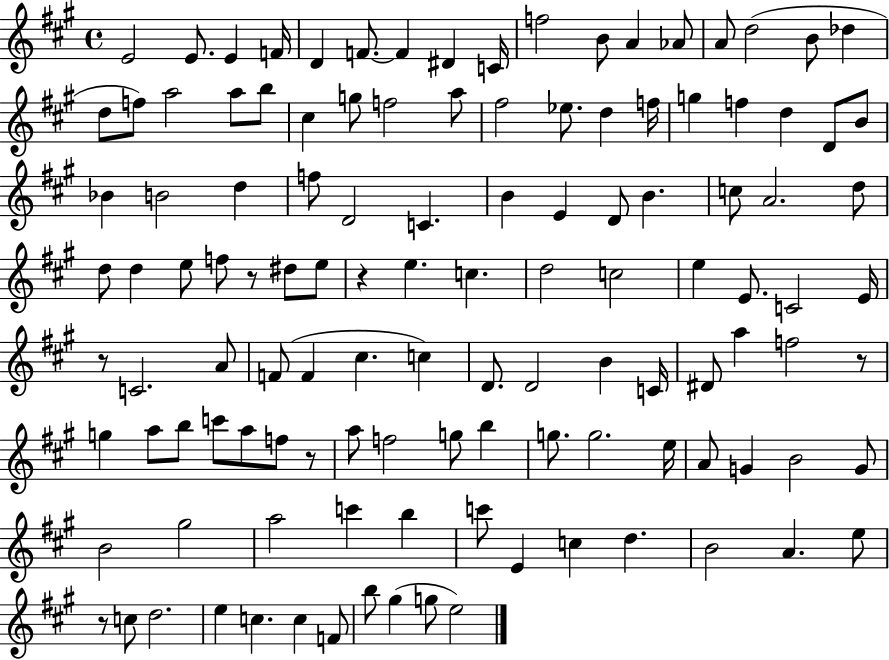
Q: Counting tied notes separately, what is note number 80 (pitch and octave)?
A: A5